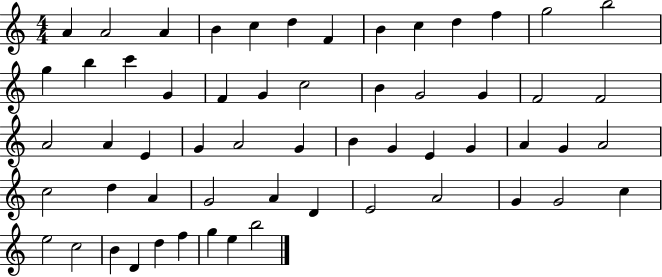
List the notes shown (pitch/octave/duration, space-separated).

A4/q A4/h A4/q B4/q C5/q D5/q F4/q B4/q C5/q D5/q F5/q G5/h B5/h G5/q B5/q C6/q G4/q F4/q G4/q C5/h B4/q G4/h G4/q F4/h F4/h A4/h A4/q E4/q G4/q A4/h G4/q B4/q G4/q E4/q G4/q A4/q G4/q A4/h C5/h D5/q A4/q G4/h A4/q D4/q E4/h A4/h G4/q G4/h C5/q E5/h C5/h B4/q D4/q D5/q F5/q G5/q E5/q B5/h